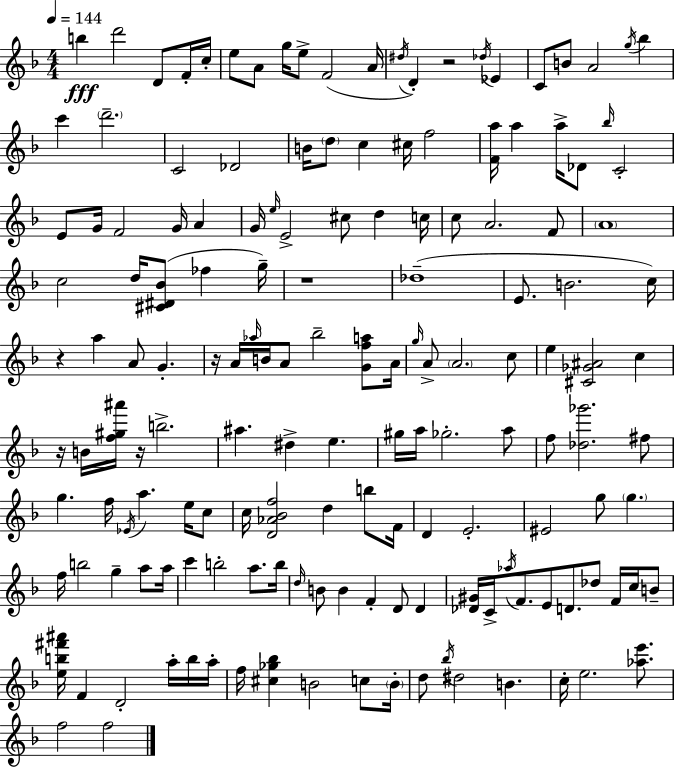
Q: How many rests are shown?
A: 6